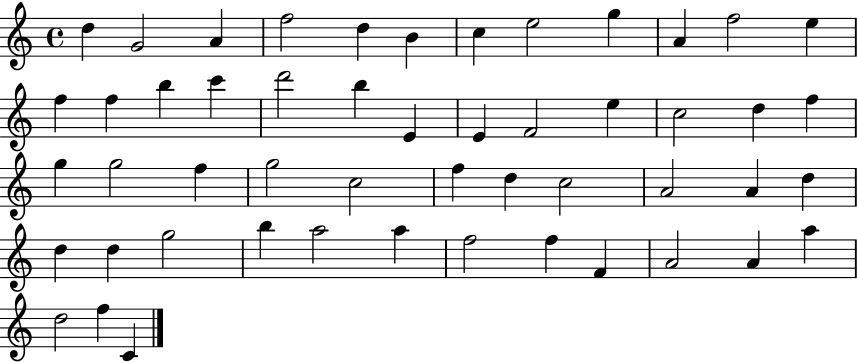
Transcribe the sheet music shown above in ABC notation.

X:1
T:
M:C
L:1/8
K:C
d2 G4 A2 | f4 d2 B2 | c2 e4 g2 | A2 f4 e2 |
f2 f2 b2 c'2 | d'4 b2 E2 | E2 F4 e2 | c4 d2 f2 |
g2 g4 f2 | g4 c4 | f2 d2 c4 | A4 A2 d2 |
d2 d2 g4 | b2 a4 a2 | f4 f2 F2 | A4 A2 a2 |
d4 f2 C2 |]